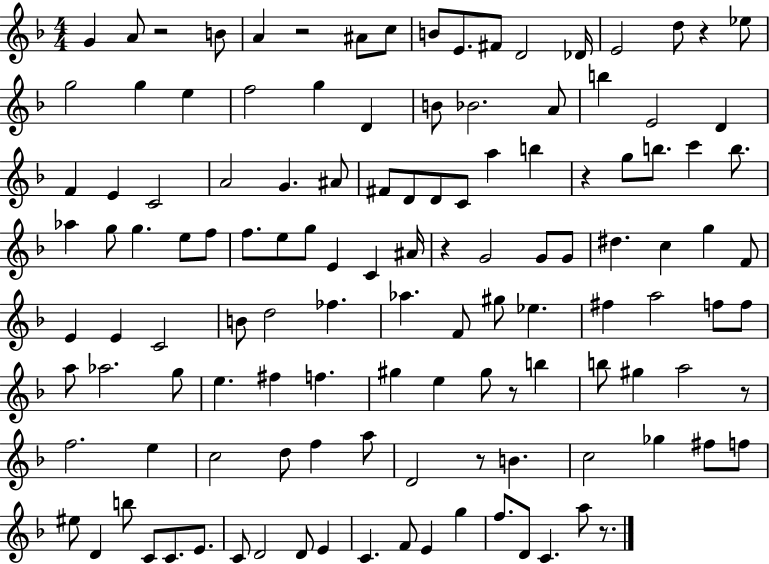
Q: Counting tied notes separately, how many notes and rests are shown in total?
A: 126